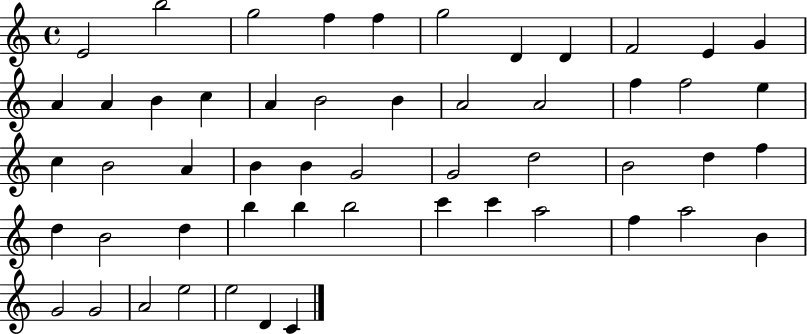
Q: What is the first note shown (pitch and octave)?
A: E4